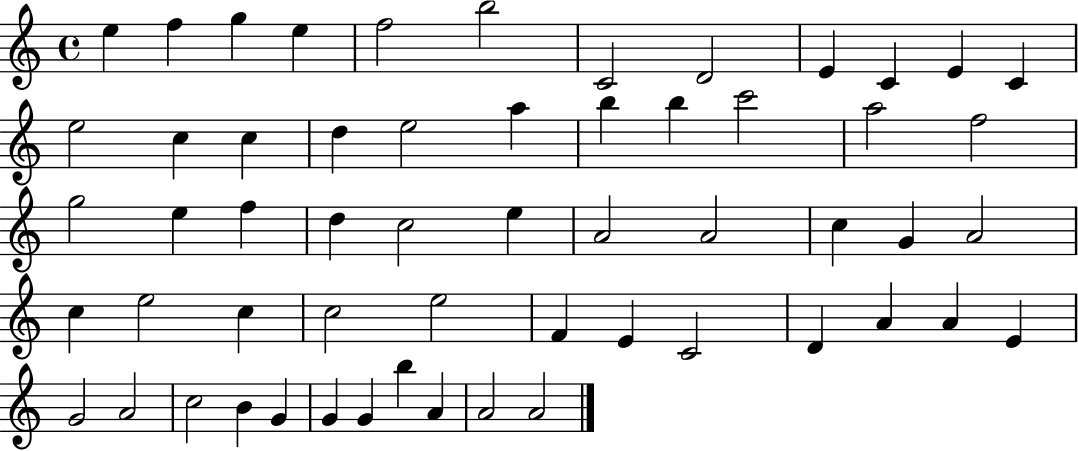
E5/q F5/q G5/q E5/q F5/h B5/h C4/h D4/h E4/q C4/q E4/q C4/q E5/h C5/q C5/q D5/q E5/h A5/q B5/q B5/q C6/h A5/h F5/h G5/h E5/q F5/q D5/q C5/h E5/q A4/h A4/h C5/q G4/q A4/h C5/q E5/h C5/q C5/h E5/h F4/q E4/q C4/h D4/q A4/q A4/q E4/q G4/h A4/h C5/h B4/q G4/q G4/q G4/q B5/q A4/q A4/h A4/h